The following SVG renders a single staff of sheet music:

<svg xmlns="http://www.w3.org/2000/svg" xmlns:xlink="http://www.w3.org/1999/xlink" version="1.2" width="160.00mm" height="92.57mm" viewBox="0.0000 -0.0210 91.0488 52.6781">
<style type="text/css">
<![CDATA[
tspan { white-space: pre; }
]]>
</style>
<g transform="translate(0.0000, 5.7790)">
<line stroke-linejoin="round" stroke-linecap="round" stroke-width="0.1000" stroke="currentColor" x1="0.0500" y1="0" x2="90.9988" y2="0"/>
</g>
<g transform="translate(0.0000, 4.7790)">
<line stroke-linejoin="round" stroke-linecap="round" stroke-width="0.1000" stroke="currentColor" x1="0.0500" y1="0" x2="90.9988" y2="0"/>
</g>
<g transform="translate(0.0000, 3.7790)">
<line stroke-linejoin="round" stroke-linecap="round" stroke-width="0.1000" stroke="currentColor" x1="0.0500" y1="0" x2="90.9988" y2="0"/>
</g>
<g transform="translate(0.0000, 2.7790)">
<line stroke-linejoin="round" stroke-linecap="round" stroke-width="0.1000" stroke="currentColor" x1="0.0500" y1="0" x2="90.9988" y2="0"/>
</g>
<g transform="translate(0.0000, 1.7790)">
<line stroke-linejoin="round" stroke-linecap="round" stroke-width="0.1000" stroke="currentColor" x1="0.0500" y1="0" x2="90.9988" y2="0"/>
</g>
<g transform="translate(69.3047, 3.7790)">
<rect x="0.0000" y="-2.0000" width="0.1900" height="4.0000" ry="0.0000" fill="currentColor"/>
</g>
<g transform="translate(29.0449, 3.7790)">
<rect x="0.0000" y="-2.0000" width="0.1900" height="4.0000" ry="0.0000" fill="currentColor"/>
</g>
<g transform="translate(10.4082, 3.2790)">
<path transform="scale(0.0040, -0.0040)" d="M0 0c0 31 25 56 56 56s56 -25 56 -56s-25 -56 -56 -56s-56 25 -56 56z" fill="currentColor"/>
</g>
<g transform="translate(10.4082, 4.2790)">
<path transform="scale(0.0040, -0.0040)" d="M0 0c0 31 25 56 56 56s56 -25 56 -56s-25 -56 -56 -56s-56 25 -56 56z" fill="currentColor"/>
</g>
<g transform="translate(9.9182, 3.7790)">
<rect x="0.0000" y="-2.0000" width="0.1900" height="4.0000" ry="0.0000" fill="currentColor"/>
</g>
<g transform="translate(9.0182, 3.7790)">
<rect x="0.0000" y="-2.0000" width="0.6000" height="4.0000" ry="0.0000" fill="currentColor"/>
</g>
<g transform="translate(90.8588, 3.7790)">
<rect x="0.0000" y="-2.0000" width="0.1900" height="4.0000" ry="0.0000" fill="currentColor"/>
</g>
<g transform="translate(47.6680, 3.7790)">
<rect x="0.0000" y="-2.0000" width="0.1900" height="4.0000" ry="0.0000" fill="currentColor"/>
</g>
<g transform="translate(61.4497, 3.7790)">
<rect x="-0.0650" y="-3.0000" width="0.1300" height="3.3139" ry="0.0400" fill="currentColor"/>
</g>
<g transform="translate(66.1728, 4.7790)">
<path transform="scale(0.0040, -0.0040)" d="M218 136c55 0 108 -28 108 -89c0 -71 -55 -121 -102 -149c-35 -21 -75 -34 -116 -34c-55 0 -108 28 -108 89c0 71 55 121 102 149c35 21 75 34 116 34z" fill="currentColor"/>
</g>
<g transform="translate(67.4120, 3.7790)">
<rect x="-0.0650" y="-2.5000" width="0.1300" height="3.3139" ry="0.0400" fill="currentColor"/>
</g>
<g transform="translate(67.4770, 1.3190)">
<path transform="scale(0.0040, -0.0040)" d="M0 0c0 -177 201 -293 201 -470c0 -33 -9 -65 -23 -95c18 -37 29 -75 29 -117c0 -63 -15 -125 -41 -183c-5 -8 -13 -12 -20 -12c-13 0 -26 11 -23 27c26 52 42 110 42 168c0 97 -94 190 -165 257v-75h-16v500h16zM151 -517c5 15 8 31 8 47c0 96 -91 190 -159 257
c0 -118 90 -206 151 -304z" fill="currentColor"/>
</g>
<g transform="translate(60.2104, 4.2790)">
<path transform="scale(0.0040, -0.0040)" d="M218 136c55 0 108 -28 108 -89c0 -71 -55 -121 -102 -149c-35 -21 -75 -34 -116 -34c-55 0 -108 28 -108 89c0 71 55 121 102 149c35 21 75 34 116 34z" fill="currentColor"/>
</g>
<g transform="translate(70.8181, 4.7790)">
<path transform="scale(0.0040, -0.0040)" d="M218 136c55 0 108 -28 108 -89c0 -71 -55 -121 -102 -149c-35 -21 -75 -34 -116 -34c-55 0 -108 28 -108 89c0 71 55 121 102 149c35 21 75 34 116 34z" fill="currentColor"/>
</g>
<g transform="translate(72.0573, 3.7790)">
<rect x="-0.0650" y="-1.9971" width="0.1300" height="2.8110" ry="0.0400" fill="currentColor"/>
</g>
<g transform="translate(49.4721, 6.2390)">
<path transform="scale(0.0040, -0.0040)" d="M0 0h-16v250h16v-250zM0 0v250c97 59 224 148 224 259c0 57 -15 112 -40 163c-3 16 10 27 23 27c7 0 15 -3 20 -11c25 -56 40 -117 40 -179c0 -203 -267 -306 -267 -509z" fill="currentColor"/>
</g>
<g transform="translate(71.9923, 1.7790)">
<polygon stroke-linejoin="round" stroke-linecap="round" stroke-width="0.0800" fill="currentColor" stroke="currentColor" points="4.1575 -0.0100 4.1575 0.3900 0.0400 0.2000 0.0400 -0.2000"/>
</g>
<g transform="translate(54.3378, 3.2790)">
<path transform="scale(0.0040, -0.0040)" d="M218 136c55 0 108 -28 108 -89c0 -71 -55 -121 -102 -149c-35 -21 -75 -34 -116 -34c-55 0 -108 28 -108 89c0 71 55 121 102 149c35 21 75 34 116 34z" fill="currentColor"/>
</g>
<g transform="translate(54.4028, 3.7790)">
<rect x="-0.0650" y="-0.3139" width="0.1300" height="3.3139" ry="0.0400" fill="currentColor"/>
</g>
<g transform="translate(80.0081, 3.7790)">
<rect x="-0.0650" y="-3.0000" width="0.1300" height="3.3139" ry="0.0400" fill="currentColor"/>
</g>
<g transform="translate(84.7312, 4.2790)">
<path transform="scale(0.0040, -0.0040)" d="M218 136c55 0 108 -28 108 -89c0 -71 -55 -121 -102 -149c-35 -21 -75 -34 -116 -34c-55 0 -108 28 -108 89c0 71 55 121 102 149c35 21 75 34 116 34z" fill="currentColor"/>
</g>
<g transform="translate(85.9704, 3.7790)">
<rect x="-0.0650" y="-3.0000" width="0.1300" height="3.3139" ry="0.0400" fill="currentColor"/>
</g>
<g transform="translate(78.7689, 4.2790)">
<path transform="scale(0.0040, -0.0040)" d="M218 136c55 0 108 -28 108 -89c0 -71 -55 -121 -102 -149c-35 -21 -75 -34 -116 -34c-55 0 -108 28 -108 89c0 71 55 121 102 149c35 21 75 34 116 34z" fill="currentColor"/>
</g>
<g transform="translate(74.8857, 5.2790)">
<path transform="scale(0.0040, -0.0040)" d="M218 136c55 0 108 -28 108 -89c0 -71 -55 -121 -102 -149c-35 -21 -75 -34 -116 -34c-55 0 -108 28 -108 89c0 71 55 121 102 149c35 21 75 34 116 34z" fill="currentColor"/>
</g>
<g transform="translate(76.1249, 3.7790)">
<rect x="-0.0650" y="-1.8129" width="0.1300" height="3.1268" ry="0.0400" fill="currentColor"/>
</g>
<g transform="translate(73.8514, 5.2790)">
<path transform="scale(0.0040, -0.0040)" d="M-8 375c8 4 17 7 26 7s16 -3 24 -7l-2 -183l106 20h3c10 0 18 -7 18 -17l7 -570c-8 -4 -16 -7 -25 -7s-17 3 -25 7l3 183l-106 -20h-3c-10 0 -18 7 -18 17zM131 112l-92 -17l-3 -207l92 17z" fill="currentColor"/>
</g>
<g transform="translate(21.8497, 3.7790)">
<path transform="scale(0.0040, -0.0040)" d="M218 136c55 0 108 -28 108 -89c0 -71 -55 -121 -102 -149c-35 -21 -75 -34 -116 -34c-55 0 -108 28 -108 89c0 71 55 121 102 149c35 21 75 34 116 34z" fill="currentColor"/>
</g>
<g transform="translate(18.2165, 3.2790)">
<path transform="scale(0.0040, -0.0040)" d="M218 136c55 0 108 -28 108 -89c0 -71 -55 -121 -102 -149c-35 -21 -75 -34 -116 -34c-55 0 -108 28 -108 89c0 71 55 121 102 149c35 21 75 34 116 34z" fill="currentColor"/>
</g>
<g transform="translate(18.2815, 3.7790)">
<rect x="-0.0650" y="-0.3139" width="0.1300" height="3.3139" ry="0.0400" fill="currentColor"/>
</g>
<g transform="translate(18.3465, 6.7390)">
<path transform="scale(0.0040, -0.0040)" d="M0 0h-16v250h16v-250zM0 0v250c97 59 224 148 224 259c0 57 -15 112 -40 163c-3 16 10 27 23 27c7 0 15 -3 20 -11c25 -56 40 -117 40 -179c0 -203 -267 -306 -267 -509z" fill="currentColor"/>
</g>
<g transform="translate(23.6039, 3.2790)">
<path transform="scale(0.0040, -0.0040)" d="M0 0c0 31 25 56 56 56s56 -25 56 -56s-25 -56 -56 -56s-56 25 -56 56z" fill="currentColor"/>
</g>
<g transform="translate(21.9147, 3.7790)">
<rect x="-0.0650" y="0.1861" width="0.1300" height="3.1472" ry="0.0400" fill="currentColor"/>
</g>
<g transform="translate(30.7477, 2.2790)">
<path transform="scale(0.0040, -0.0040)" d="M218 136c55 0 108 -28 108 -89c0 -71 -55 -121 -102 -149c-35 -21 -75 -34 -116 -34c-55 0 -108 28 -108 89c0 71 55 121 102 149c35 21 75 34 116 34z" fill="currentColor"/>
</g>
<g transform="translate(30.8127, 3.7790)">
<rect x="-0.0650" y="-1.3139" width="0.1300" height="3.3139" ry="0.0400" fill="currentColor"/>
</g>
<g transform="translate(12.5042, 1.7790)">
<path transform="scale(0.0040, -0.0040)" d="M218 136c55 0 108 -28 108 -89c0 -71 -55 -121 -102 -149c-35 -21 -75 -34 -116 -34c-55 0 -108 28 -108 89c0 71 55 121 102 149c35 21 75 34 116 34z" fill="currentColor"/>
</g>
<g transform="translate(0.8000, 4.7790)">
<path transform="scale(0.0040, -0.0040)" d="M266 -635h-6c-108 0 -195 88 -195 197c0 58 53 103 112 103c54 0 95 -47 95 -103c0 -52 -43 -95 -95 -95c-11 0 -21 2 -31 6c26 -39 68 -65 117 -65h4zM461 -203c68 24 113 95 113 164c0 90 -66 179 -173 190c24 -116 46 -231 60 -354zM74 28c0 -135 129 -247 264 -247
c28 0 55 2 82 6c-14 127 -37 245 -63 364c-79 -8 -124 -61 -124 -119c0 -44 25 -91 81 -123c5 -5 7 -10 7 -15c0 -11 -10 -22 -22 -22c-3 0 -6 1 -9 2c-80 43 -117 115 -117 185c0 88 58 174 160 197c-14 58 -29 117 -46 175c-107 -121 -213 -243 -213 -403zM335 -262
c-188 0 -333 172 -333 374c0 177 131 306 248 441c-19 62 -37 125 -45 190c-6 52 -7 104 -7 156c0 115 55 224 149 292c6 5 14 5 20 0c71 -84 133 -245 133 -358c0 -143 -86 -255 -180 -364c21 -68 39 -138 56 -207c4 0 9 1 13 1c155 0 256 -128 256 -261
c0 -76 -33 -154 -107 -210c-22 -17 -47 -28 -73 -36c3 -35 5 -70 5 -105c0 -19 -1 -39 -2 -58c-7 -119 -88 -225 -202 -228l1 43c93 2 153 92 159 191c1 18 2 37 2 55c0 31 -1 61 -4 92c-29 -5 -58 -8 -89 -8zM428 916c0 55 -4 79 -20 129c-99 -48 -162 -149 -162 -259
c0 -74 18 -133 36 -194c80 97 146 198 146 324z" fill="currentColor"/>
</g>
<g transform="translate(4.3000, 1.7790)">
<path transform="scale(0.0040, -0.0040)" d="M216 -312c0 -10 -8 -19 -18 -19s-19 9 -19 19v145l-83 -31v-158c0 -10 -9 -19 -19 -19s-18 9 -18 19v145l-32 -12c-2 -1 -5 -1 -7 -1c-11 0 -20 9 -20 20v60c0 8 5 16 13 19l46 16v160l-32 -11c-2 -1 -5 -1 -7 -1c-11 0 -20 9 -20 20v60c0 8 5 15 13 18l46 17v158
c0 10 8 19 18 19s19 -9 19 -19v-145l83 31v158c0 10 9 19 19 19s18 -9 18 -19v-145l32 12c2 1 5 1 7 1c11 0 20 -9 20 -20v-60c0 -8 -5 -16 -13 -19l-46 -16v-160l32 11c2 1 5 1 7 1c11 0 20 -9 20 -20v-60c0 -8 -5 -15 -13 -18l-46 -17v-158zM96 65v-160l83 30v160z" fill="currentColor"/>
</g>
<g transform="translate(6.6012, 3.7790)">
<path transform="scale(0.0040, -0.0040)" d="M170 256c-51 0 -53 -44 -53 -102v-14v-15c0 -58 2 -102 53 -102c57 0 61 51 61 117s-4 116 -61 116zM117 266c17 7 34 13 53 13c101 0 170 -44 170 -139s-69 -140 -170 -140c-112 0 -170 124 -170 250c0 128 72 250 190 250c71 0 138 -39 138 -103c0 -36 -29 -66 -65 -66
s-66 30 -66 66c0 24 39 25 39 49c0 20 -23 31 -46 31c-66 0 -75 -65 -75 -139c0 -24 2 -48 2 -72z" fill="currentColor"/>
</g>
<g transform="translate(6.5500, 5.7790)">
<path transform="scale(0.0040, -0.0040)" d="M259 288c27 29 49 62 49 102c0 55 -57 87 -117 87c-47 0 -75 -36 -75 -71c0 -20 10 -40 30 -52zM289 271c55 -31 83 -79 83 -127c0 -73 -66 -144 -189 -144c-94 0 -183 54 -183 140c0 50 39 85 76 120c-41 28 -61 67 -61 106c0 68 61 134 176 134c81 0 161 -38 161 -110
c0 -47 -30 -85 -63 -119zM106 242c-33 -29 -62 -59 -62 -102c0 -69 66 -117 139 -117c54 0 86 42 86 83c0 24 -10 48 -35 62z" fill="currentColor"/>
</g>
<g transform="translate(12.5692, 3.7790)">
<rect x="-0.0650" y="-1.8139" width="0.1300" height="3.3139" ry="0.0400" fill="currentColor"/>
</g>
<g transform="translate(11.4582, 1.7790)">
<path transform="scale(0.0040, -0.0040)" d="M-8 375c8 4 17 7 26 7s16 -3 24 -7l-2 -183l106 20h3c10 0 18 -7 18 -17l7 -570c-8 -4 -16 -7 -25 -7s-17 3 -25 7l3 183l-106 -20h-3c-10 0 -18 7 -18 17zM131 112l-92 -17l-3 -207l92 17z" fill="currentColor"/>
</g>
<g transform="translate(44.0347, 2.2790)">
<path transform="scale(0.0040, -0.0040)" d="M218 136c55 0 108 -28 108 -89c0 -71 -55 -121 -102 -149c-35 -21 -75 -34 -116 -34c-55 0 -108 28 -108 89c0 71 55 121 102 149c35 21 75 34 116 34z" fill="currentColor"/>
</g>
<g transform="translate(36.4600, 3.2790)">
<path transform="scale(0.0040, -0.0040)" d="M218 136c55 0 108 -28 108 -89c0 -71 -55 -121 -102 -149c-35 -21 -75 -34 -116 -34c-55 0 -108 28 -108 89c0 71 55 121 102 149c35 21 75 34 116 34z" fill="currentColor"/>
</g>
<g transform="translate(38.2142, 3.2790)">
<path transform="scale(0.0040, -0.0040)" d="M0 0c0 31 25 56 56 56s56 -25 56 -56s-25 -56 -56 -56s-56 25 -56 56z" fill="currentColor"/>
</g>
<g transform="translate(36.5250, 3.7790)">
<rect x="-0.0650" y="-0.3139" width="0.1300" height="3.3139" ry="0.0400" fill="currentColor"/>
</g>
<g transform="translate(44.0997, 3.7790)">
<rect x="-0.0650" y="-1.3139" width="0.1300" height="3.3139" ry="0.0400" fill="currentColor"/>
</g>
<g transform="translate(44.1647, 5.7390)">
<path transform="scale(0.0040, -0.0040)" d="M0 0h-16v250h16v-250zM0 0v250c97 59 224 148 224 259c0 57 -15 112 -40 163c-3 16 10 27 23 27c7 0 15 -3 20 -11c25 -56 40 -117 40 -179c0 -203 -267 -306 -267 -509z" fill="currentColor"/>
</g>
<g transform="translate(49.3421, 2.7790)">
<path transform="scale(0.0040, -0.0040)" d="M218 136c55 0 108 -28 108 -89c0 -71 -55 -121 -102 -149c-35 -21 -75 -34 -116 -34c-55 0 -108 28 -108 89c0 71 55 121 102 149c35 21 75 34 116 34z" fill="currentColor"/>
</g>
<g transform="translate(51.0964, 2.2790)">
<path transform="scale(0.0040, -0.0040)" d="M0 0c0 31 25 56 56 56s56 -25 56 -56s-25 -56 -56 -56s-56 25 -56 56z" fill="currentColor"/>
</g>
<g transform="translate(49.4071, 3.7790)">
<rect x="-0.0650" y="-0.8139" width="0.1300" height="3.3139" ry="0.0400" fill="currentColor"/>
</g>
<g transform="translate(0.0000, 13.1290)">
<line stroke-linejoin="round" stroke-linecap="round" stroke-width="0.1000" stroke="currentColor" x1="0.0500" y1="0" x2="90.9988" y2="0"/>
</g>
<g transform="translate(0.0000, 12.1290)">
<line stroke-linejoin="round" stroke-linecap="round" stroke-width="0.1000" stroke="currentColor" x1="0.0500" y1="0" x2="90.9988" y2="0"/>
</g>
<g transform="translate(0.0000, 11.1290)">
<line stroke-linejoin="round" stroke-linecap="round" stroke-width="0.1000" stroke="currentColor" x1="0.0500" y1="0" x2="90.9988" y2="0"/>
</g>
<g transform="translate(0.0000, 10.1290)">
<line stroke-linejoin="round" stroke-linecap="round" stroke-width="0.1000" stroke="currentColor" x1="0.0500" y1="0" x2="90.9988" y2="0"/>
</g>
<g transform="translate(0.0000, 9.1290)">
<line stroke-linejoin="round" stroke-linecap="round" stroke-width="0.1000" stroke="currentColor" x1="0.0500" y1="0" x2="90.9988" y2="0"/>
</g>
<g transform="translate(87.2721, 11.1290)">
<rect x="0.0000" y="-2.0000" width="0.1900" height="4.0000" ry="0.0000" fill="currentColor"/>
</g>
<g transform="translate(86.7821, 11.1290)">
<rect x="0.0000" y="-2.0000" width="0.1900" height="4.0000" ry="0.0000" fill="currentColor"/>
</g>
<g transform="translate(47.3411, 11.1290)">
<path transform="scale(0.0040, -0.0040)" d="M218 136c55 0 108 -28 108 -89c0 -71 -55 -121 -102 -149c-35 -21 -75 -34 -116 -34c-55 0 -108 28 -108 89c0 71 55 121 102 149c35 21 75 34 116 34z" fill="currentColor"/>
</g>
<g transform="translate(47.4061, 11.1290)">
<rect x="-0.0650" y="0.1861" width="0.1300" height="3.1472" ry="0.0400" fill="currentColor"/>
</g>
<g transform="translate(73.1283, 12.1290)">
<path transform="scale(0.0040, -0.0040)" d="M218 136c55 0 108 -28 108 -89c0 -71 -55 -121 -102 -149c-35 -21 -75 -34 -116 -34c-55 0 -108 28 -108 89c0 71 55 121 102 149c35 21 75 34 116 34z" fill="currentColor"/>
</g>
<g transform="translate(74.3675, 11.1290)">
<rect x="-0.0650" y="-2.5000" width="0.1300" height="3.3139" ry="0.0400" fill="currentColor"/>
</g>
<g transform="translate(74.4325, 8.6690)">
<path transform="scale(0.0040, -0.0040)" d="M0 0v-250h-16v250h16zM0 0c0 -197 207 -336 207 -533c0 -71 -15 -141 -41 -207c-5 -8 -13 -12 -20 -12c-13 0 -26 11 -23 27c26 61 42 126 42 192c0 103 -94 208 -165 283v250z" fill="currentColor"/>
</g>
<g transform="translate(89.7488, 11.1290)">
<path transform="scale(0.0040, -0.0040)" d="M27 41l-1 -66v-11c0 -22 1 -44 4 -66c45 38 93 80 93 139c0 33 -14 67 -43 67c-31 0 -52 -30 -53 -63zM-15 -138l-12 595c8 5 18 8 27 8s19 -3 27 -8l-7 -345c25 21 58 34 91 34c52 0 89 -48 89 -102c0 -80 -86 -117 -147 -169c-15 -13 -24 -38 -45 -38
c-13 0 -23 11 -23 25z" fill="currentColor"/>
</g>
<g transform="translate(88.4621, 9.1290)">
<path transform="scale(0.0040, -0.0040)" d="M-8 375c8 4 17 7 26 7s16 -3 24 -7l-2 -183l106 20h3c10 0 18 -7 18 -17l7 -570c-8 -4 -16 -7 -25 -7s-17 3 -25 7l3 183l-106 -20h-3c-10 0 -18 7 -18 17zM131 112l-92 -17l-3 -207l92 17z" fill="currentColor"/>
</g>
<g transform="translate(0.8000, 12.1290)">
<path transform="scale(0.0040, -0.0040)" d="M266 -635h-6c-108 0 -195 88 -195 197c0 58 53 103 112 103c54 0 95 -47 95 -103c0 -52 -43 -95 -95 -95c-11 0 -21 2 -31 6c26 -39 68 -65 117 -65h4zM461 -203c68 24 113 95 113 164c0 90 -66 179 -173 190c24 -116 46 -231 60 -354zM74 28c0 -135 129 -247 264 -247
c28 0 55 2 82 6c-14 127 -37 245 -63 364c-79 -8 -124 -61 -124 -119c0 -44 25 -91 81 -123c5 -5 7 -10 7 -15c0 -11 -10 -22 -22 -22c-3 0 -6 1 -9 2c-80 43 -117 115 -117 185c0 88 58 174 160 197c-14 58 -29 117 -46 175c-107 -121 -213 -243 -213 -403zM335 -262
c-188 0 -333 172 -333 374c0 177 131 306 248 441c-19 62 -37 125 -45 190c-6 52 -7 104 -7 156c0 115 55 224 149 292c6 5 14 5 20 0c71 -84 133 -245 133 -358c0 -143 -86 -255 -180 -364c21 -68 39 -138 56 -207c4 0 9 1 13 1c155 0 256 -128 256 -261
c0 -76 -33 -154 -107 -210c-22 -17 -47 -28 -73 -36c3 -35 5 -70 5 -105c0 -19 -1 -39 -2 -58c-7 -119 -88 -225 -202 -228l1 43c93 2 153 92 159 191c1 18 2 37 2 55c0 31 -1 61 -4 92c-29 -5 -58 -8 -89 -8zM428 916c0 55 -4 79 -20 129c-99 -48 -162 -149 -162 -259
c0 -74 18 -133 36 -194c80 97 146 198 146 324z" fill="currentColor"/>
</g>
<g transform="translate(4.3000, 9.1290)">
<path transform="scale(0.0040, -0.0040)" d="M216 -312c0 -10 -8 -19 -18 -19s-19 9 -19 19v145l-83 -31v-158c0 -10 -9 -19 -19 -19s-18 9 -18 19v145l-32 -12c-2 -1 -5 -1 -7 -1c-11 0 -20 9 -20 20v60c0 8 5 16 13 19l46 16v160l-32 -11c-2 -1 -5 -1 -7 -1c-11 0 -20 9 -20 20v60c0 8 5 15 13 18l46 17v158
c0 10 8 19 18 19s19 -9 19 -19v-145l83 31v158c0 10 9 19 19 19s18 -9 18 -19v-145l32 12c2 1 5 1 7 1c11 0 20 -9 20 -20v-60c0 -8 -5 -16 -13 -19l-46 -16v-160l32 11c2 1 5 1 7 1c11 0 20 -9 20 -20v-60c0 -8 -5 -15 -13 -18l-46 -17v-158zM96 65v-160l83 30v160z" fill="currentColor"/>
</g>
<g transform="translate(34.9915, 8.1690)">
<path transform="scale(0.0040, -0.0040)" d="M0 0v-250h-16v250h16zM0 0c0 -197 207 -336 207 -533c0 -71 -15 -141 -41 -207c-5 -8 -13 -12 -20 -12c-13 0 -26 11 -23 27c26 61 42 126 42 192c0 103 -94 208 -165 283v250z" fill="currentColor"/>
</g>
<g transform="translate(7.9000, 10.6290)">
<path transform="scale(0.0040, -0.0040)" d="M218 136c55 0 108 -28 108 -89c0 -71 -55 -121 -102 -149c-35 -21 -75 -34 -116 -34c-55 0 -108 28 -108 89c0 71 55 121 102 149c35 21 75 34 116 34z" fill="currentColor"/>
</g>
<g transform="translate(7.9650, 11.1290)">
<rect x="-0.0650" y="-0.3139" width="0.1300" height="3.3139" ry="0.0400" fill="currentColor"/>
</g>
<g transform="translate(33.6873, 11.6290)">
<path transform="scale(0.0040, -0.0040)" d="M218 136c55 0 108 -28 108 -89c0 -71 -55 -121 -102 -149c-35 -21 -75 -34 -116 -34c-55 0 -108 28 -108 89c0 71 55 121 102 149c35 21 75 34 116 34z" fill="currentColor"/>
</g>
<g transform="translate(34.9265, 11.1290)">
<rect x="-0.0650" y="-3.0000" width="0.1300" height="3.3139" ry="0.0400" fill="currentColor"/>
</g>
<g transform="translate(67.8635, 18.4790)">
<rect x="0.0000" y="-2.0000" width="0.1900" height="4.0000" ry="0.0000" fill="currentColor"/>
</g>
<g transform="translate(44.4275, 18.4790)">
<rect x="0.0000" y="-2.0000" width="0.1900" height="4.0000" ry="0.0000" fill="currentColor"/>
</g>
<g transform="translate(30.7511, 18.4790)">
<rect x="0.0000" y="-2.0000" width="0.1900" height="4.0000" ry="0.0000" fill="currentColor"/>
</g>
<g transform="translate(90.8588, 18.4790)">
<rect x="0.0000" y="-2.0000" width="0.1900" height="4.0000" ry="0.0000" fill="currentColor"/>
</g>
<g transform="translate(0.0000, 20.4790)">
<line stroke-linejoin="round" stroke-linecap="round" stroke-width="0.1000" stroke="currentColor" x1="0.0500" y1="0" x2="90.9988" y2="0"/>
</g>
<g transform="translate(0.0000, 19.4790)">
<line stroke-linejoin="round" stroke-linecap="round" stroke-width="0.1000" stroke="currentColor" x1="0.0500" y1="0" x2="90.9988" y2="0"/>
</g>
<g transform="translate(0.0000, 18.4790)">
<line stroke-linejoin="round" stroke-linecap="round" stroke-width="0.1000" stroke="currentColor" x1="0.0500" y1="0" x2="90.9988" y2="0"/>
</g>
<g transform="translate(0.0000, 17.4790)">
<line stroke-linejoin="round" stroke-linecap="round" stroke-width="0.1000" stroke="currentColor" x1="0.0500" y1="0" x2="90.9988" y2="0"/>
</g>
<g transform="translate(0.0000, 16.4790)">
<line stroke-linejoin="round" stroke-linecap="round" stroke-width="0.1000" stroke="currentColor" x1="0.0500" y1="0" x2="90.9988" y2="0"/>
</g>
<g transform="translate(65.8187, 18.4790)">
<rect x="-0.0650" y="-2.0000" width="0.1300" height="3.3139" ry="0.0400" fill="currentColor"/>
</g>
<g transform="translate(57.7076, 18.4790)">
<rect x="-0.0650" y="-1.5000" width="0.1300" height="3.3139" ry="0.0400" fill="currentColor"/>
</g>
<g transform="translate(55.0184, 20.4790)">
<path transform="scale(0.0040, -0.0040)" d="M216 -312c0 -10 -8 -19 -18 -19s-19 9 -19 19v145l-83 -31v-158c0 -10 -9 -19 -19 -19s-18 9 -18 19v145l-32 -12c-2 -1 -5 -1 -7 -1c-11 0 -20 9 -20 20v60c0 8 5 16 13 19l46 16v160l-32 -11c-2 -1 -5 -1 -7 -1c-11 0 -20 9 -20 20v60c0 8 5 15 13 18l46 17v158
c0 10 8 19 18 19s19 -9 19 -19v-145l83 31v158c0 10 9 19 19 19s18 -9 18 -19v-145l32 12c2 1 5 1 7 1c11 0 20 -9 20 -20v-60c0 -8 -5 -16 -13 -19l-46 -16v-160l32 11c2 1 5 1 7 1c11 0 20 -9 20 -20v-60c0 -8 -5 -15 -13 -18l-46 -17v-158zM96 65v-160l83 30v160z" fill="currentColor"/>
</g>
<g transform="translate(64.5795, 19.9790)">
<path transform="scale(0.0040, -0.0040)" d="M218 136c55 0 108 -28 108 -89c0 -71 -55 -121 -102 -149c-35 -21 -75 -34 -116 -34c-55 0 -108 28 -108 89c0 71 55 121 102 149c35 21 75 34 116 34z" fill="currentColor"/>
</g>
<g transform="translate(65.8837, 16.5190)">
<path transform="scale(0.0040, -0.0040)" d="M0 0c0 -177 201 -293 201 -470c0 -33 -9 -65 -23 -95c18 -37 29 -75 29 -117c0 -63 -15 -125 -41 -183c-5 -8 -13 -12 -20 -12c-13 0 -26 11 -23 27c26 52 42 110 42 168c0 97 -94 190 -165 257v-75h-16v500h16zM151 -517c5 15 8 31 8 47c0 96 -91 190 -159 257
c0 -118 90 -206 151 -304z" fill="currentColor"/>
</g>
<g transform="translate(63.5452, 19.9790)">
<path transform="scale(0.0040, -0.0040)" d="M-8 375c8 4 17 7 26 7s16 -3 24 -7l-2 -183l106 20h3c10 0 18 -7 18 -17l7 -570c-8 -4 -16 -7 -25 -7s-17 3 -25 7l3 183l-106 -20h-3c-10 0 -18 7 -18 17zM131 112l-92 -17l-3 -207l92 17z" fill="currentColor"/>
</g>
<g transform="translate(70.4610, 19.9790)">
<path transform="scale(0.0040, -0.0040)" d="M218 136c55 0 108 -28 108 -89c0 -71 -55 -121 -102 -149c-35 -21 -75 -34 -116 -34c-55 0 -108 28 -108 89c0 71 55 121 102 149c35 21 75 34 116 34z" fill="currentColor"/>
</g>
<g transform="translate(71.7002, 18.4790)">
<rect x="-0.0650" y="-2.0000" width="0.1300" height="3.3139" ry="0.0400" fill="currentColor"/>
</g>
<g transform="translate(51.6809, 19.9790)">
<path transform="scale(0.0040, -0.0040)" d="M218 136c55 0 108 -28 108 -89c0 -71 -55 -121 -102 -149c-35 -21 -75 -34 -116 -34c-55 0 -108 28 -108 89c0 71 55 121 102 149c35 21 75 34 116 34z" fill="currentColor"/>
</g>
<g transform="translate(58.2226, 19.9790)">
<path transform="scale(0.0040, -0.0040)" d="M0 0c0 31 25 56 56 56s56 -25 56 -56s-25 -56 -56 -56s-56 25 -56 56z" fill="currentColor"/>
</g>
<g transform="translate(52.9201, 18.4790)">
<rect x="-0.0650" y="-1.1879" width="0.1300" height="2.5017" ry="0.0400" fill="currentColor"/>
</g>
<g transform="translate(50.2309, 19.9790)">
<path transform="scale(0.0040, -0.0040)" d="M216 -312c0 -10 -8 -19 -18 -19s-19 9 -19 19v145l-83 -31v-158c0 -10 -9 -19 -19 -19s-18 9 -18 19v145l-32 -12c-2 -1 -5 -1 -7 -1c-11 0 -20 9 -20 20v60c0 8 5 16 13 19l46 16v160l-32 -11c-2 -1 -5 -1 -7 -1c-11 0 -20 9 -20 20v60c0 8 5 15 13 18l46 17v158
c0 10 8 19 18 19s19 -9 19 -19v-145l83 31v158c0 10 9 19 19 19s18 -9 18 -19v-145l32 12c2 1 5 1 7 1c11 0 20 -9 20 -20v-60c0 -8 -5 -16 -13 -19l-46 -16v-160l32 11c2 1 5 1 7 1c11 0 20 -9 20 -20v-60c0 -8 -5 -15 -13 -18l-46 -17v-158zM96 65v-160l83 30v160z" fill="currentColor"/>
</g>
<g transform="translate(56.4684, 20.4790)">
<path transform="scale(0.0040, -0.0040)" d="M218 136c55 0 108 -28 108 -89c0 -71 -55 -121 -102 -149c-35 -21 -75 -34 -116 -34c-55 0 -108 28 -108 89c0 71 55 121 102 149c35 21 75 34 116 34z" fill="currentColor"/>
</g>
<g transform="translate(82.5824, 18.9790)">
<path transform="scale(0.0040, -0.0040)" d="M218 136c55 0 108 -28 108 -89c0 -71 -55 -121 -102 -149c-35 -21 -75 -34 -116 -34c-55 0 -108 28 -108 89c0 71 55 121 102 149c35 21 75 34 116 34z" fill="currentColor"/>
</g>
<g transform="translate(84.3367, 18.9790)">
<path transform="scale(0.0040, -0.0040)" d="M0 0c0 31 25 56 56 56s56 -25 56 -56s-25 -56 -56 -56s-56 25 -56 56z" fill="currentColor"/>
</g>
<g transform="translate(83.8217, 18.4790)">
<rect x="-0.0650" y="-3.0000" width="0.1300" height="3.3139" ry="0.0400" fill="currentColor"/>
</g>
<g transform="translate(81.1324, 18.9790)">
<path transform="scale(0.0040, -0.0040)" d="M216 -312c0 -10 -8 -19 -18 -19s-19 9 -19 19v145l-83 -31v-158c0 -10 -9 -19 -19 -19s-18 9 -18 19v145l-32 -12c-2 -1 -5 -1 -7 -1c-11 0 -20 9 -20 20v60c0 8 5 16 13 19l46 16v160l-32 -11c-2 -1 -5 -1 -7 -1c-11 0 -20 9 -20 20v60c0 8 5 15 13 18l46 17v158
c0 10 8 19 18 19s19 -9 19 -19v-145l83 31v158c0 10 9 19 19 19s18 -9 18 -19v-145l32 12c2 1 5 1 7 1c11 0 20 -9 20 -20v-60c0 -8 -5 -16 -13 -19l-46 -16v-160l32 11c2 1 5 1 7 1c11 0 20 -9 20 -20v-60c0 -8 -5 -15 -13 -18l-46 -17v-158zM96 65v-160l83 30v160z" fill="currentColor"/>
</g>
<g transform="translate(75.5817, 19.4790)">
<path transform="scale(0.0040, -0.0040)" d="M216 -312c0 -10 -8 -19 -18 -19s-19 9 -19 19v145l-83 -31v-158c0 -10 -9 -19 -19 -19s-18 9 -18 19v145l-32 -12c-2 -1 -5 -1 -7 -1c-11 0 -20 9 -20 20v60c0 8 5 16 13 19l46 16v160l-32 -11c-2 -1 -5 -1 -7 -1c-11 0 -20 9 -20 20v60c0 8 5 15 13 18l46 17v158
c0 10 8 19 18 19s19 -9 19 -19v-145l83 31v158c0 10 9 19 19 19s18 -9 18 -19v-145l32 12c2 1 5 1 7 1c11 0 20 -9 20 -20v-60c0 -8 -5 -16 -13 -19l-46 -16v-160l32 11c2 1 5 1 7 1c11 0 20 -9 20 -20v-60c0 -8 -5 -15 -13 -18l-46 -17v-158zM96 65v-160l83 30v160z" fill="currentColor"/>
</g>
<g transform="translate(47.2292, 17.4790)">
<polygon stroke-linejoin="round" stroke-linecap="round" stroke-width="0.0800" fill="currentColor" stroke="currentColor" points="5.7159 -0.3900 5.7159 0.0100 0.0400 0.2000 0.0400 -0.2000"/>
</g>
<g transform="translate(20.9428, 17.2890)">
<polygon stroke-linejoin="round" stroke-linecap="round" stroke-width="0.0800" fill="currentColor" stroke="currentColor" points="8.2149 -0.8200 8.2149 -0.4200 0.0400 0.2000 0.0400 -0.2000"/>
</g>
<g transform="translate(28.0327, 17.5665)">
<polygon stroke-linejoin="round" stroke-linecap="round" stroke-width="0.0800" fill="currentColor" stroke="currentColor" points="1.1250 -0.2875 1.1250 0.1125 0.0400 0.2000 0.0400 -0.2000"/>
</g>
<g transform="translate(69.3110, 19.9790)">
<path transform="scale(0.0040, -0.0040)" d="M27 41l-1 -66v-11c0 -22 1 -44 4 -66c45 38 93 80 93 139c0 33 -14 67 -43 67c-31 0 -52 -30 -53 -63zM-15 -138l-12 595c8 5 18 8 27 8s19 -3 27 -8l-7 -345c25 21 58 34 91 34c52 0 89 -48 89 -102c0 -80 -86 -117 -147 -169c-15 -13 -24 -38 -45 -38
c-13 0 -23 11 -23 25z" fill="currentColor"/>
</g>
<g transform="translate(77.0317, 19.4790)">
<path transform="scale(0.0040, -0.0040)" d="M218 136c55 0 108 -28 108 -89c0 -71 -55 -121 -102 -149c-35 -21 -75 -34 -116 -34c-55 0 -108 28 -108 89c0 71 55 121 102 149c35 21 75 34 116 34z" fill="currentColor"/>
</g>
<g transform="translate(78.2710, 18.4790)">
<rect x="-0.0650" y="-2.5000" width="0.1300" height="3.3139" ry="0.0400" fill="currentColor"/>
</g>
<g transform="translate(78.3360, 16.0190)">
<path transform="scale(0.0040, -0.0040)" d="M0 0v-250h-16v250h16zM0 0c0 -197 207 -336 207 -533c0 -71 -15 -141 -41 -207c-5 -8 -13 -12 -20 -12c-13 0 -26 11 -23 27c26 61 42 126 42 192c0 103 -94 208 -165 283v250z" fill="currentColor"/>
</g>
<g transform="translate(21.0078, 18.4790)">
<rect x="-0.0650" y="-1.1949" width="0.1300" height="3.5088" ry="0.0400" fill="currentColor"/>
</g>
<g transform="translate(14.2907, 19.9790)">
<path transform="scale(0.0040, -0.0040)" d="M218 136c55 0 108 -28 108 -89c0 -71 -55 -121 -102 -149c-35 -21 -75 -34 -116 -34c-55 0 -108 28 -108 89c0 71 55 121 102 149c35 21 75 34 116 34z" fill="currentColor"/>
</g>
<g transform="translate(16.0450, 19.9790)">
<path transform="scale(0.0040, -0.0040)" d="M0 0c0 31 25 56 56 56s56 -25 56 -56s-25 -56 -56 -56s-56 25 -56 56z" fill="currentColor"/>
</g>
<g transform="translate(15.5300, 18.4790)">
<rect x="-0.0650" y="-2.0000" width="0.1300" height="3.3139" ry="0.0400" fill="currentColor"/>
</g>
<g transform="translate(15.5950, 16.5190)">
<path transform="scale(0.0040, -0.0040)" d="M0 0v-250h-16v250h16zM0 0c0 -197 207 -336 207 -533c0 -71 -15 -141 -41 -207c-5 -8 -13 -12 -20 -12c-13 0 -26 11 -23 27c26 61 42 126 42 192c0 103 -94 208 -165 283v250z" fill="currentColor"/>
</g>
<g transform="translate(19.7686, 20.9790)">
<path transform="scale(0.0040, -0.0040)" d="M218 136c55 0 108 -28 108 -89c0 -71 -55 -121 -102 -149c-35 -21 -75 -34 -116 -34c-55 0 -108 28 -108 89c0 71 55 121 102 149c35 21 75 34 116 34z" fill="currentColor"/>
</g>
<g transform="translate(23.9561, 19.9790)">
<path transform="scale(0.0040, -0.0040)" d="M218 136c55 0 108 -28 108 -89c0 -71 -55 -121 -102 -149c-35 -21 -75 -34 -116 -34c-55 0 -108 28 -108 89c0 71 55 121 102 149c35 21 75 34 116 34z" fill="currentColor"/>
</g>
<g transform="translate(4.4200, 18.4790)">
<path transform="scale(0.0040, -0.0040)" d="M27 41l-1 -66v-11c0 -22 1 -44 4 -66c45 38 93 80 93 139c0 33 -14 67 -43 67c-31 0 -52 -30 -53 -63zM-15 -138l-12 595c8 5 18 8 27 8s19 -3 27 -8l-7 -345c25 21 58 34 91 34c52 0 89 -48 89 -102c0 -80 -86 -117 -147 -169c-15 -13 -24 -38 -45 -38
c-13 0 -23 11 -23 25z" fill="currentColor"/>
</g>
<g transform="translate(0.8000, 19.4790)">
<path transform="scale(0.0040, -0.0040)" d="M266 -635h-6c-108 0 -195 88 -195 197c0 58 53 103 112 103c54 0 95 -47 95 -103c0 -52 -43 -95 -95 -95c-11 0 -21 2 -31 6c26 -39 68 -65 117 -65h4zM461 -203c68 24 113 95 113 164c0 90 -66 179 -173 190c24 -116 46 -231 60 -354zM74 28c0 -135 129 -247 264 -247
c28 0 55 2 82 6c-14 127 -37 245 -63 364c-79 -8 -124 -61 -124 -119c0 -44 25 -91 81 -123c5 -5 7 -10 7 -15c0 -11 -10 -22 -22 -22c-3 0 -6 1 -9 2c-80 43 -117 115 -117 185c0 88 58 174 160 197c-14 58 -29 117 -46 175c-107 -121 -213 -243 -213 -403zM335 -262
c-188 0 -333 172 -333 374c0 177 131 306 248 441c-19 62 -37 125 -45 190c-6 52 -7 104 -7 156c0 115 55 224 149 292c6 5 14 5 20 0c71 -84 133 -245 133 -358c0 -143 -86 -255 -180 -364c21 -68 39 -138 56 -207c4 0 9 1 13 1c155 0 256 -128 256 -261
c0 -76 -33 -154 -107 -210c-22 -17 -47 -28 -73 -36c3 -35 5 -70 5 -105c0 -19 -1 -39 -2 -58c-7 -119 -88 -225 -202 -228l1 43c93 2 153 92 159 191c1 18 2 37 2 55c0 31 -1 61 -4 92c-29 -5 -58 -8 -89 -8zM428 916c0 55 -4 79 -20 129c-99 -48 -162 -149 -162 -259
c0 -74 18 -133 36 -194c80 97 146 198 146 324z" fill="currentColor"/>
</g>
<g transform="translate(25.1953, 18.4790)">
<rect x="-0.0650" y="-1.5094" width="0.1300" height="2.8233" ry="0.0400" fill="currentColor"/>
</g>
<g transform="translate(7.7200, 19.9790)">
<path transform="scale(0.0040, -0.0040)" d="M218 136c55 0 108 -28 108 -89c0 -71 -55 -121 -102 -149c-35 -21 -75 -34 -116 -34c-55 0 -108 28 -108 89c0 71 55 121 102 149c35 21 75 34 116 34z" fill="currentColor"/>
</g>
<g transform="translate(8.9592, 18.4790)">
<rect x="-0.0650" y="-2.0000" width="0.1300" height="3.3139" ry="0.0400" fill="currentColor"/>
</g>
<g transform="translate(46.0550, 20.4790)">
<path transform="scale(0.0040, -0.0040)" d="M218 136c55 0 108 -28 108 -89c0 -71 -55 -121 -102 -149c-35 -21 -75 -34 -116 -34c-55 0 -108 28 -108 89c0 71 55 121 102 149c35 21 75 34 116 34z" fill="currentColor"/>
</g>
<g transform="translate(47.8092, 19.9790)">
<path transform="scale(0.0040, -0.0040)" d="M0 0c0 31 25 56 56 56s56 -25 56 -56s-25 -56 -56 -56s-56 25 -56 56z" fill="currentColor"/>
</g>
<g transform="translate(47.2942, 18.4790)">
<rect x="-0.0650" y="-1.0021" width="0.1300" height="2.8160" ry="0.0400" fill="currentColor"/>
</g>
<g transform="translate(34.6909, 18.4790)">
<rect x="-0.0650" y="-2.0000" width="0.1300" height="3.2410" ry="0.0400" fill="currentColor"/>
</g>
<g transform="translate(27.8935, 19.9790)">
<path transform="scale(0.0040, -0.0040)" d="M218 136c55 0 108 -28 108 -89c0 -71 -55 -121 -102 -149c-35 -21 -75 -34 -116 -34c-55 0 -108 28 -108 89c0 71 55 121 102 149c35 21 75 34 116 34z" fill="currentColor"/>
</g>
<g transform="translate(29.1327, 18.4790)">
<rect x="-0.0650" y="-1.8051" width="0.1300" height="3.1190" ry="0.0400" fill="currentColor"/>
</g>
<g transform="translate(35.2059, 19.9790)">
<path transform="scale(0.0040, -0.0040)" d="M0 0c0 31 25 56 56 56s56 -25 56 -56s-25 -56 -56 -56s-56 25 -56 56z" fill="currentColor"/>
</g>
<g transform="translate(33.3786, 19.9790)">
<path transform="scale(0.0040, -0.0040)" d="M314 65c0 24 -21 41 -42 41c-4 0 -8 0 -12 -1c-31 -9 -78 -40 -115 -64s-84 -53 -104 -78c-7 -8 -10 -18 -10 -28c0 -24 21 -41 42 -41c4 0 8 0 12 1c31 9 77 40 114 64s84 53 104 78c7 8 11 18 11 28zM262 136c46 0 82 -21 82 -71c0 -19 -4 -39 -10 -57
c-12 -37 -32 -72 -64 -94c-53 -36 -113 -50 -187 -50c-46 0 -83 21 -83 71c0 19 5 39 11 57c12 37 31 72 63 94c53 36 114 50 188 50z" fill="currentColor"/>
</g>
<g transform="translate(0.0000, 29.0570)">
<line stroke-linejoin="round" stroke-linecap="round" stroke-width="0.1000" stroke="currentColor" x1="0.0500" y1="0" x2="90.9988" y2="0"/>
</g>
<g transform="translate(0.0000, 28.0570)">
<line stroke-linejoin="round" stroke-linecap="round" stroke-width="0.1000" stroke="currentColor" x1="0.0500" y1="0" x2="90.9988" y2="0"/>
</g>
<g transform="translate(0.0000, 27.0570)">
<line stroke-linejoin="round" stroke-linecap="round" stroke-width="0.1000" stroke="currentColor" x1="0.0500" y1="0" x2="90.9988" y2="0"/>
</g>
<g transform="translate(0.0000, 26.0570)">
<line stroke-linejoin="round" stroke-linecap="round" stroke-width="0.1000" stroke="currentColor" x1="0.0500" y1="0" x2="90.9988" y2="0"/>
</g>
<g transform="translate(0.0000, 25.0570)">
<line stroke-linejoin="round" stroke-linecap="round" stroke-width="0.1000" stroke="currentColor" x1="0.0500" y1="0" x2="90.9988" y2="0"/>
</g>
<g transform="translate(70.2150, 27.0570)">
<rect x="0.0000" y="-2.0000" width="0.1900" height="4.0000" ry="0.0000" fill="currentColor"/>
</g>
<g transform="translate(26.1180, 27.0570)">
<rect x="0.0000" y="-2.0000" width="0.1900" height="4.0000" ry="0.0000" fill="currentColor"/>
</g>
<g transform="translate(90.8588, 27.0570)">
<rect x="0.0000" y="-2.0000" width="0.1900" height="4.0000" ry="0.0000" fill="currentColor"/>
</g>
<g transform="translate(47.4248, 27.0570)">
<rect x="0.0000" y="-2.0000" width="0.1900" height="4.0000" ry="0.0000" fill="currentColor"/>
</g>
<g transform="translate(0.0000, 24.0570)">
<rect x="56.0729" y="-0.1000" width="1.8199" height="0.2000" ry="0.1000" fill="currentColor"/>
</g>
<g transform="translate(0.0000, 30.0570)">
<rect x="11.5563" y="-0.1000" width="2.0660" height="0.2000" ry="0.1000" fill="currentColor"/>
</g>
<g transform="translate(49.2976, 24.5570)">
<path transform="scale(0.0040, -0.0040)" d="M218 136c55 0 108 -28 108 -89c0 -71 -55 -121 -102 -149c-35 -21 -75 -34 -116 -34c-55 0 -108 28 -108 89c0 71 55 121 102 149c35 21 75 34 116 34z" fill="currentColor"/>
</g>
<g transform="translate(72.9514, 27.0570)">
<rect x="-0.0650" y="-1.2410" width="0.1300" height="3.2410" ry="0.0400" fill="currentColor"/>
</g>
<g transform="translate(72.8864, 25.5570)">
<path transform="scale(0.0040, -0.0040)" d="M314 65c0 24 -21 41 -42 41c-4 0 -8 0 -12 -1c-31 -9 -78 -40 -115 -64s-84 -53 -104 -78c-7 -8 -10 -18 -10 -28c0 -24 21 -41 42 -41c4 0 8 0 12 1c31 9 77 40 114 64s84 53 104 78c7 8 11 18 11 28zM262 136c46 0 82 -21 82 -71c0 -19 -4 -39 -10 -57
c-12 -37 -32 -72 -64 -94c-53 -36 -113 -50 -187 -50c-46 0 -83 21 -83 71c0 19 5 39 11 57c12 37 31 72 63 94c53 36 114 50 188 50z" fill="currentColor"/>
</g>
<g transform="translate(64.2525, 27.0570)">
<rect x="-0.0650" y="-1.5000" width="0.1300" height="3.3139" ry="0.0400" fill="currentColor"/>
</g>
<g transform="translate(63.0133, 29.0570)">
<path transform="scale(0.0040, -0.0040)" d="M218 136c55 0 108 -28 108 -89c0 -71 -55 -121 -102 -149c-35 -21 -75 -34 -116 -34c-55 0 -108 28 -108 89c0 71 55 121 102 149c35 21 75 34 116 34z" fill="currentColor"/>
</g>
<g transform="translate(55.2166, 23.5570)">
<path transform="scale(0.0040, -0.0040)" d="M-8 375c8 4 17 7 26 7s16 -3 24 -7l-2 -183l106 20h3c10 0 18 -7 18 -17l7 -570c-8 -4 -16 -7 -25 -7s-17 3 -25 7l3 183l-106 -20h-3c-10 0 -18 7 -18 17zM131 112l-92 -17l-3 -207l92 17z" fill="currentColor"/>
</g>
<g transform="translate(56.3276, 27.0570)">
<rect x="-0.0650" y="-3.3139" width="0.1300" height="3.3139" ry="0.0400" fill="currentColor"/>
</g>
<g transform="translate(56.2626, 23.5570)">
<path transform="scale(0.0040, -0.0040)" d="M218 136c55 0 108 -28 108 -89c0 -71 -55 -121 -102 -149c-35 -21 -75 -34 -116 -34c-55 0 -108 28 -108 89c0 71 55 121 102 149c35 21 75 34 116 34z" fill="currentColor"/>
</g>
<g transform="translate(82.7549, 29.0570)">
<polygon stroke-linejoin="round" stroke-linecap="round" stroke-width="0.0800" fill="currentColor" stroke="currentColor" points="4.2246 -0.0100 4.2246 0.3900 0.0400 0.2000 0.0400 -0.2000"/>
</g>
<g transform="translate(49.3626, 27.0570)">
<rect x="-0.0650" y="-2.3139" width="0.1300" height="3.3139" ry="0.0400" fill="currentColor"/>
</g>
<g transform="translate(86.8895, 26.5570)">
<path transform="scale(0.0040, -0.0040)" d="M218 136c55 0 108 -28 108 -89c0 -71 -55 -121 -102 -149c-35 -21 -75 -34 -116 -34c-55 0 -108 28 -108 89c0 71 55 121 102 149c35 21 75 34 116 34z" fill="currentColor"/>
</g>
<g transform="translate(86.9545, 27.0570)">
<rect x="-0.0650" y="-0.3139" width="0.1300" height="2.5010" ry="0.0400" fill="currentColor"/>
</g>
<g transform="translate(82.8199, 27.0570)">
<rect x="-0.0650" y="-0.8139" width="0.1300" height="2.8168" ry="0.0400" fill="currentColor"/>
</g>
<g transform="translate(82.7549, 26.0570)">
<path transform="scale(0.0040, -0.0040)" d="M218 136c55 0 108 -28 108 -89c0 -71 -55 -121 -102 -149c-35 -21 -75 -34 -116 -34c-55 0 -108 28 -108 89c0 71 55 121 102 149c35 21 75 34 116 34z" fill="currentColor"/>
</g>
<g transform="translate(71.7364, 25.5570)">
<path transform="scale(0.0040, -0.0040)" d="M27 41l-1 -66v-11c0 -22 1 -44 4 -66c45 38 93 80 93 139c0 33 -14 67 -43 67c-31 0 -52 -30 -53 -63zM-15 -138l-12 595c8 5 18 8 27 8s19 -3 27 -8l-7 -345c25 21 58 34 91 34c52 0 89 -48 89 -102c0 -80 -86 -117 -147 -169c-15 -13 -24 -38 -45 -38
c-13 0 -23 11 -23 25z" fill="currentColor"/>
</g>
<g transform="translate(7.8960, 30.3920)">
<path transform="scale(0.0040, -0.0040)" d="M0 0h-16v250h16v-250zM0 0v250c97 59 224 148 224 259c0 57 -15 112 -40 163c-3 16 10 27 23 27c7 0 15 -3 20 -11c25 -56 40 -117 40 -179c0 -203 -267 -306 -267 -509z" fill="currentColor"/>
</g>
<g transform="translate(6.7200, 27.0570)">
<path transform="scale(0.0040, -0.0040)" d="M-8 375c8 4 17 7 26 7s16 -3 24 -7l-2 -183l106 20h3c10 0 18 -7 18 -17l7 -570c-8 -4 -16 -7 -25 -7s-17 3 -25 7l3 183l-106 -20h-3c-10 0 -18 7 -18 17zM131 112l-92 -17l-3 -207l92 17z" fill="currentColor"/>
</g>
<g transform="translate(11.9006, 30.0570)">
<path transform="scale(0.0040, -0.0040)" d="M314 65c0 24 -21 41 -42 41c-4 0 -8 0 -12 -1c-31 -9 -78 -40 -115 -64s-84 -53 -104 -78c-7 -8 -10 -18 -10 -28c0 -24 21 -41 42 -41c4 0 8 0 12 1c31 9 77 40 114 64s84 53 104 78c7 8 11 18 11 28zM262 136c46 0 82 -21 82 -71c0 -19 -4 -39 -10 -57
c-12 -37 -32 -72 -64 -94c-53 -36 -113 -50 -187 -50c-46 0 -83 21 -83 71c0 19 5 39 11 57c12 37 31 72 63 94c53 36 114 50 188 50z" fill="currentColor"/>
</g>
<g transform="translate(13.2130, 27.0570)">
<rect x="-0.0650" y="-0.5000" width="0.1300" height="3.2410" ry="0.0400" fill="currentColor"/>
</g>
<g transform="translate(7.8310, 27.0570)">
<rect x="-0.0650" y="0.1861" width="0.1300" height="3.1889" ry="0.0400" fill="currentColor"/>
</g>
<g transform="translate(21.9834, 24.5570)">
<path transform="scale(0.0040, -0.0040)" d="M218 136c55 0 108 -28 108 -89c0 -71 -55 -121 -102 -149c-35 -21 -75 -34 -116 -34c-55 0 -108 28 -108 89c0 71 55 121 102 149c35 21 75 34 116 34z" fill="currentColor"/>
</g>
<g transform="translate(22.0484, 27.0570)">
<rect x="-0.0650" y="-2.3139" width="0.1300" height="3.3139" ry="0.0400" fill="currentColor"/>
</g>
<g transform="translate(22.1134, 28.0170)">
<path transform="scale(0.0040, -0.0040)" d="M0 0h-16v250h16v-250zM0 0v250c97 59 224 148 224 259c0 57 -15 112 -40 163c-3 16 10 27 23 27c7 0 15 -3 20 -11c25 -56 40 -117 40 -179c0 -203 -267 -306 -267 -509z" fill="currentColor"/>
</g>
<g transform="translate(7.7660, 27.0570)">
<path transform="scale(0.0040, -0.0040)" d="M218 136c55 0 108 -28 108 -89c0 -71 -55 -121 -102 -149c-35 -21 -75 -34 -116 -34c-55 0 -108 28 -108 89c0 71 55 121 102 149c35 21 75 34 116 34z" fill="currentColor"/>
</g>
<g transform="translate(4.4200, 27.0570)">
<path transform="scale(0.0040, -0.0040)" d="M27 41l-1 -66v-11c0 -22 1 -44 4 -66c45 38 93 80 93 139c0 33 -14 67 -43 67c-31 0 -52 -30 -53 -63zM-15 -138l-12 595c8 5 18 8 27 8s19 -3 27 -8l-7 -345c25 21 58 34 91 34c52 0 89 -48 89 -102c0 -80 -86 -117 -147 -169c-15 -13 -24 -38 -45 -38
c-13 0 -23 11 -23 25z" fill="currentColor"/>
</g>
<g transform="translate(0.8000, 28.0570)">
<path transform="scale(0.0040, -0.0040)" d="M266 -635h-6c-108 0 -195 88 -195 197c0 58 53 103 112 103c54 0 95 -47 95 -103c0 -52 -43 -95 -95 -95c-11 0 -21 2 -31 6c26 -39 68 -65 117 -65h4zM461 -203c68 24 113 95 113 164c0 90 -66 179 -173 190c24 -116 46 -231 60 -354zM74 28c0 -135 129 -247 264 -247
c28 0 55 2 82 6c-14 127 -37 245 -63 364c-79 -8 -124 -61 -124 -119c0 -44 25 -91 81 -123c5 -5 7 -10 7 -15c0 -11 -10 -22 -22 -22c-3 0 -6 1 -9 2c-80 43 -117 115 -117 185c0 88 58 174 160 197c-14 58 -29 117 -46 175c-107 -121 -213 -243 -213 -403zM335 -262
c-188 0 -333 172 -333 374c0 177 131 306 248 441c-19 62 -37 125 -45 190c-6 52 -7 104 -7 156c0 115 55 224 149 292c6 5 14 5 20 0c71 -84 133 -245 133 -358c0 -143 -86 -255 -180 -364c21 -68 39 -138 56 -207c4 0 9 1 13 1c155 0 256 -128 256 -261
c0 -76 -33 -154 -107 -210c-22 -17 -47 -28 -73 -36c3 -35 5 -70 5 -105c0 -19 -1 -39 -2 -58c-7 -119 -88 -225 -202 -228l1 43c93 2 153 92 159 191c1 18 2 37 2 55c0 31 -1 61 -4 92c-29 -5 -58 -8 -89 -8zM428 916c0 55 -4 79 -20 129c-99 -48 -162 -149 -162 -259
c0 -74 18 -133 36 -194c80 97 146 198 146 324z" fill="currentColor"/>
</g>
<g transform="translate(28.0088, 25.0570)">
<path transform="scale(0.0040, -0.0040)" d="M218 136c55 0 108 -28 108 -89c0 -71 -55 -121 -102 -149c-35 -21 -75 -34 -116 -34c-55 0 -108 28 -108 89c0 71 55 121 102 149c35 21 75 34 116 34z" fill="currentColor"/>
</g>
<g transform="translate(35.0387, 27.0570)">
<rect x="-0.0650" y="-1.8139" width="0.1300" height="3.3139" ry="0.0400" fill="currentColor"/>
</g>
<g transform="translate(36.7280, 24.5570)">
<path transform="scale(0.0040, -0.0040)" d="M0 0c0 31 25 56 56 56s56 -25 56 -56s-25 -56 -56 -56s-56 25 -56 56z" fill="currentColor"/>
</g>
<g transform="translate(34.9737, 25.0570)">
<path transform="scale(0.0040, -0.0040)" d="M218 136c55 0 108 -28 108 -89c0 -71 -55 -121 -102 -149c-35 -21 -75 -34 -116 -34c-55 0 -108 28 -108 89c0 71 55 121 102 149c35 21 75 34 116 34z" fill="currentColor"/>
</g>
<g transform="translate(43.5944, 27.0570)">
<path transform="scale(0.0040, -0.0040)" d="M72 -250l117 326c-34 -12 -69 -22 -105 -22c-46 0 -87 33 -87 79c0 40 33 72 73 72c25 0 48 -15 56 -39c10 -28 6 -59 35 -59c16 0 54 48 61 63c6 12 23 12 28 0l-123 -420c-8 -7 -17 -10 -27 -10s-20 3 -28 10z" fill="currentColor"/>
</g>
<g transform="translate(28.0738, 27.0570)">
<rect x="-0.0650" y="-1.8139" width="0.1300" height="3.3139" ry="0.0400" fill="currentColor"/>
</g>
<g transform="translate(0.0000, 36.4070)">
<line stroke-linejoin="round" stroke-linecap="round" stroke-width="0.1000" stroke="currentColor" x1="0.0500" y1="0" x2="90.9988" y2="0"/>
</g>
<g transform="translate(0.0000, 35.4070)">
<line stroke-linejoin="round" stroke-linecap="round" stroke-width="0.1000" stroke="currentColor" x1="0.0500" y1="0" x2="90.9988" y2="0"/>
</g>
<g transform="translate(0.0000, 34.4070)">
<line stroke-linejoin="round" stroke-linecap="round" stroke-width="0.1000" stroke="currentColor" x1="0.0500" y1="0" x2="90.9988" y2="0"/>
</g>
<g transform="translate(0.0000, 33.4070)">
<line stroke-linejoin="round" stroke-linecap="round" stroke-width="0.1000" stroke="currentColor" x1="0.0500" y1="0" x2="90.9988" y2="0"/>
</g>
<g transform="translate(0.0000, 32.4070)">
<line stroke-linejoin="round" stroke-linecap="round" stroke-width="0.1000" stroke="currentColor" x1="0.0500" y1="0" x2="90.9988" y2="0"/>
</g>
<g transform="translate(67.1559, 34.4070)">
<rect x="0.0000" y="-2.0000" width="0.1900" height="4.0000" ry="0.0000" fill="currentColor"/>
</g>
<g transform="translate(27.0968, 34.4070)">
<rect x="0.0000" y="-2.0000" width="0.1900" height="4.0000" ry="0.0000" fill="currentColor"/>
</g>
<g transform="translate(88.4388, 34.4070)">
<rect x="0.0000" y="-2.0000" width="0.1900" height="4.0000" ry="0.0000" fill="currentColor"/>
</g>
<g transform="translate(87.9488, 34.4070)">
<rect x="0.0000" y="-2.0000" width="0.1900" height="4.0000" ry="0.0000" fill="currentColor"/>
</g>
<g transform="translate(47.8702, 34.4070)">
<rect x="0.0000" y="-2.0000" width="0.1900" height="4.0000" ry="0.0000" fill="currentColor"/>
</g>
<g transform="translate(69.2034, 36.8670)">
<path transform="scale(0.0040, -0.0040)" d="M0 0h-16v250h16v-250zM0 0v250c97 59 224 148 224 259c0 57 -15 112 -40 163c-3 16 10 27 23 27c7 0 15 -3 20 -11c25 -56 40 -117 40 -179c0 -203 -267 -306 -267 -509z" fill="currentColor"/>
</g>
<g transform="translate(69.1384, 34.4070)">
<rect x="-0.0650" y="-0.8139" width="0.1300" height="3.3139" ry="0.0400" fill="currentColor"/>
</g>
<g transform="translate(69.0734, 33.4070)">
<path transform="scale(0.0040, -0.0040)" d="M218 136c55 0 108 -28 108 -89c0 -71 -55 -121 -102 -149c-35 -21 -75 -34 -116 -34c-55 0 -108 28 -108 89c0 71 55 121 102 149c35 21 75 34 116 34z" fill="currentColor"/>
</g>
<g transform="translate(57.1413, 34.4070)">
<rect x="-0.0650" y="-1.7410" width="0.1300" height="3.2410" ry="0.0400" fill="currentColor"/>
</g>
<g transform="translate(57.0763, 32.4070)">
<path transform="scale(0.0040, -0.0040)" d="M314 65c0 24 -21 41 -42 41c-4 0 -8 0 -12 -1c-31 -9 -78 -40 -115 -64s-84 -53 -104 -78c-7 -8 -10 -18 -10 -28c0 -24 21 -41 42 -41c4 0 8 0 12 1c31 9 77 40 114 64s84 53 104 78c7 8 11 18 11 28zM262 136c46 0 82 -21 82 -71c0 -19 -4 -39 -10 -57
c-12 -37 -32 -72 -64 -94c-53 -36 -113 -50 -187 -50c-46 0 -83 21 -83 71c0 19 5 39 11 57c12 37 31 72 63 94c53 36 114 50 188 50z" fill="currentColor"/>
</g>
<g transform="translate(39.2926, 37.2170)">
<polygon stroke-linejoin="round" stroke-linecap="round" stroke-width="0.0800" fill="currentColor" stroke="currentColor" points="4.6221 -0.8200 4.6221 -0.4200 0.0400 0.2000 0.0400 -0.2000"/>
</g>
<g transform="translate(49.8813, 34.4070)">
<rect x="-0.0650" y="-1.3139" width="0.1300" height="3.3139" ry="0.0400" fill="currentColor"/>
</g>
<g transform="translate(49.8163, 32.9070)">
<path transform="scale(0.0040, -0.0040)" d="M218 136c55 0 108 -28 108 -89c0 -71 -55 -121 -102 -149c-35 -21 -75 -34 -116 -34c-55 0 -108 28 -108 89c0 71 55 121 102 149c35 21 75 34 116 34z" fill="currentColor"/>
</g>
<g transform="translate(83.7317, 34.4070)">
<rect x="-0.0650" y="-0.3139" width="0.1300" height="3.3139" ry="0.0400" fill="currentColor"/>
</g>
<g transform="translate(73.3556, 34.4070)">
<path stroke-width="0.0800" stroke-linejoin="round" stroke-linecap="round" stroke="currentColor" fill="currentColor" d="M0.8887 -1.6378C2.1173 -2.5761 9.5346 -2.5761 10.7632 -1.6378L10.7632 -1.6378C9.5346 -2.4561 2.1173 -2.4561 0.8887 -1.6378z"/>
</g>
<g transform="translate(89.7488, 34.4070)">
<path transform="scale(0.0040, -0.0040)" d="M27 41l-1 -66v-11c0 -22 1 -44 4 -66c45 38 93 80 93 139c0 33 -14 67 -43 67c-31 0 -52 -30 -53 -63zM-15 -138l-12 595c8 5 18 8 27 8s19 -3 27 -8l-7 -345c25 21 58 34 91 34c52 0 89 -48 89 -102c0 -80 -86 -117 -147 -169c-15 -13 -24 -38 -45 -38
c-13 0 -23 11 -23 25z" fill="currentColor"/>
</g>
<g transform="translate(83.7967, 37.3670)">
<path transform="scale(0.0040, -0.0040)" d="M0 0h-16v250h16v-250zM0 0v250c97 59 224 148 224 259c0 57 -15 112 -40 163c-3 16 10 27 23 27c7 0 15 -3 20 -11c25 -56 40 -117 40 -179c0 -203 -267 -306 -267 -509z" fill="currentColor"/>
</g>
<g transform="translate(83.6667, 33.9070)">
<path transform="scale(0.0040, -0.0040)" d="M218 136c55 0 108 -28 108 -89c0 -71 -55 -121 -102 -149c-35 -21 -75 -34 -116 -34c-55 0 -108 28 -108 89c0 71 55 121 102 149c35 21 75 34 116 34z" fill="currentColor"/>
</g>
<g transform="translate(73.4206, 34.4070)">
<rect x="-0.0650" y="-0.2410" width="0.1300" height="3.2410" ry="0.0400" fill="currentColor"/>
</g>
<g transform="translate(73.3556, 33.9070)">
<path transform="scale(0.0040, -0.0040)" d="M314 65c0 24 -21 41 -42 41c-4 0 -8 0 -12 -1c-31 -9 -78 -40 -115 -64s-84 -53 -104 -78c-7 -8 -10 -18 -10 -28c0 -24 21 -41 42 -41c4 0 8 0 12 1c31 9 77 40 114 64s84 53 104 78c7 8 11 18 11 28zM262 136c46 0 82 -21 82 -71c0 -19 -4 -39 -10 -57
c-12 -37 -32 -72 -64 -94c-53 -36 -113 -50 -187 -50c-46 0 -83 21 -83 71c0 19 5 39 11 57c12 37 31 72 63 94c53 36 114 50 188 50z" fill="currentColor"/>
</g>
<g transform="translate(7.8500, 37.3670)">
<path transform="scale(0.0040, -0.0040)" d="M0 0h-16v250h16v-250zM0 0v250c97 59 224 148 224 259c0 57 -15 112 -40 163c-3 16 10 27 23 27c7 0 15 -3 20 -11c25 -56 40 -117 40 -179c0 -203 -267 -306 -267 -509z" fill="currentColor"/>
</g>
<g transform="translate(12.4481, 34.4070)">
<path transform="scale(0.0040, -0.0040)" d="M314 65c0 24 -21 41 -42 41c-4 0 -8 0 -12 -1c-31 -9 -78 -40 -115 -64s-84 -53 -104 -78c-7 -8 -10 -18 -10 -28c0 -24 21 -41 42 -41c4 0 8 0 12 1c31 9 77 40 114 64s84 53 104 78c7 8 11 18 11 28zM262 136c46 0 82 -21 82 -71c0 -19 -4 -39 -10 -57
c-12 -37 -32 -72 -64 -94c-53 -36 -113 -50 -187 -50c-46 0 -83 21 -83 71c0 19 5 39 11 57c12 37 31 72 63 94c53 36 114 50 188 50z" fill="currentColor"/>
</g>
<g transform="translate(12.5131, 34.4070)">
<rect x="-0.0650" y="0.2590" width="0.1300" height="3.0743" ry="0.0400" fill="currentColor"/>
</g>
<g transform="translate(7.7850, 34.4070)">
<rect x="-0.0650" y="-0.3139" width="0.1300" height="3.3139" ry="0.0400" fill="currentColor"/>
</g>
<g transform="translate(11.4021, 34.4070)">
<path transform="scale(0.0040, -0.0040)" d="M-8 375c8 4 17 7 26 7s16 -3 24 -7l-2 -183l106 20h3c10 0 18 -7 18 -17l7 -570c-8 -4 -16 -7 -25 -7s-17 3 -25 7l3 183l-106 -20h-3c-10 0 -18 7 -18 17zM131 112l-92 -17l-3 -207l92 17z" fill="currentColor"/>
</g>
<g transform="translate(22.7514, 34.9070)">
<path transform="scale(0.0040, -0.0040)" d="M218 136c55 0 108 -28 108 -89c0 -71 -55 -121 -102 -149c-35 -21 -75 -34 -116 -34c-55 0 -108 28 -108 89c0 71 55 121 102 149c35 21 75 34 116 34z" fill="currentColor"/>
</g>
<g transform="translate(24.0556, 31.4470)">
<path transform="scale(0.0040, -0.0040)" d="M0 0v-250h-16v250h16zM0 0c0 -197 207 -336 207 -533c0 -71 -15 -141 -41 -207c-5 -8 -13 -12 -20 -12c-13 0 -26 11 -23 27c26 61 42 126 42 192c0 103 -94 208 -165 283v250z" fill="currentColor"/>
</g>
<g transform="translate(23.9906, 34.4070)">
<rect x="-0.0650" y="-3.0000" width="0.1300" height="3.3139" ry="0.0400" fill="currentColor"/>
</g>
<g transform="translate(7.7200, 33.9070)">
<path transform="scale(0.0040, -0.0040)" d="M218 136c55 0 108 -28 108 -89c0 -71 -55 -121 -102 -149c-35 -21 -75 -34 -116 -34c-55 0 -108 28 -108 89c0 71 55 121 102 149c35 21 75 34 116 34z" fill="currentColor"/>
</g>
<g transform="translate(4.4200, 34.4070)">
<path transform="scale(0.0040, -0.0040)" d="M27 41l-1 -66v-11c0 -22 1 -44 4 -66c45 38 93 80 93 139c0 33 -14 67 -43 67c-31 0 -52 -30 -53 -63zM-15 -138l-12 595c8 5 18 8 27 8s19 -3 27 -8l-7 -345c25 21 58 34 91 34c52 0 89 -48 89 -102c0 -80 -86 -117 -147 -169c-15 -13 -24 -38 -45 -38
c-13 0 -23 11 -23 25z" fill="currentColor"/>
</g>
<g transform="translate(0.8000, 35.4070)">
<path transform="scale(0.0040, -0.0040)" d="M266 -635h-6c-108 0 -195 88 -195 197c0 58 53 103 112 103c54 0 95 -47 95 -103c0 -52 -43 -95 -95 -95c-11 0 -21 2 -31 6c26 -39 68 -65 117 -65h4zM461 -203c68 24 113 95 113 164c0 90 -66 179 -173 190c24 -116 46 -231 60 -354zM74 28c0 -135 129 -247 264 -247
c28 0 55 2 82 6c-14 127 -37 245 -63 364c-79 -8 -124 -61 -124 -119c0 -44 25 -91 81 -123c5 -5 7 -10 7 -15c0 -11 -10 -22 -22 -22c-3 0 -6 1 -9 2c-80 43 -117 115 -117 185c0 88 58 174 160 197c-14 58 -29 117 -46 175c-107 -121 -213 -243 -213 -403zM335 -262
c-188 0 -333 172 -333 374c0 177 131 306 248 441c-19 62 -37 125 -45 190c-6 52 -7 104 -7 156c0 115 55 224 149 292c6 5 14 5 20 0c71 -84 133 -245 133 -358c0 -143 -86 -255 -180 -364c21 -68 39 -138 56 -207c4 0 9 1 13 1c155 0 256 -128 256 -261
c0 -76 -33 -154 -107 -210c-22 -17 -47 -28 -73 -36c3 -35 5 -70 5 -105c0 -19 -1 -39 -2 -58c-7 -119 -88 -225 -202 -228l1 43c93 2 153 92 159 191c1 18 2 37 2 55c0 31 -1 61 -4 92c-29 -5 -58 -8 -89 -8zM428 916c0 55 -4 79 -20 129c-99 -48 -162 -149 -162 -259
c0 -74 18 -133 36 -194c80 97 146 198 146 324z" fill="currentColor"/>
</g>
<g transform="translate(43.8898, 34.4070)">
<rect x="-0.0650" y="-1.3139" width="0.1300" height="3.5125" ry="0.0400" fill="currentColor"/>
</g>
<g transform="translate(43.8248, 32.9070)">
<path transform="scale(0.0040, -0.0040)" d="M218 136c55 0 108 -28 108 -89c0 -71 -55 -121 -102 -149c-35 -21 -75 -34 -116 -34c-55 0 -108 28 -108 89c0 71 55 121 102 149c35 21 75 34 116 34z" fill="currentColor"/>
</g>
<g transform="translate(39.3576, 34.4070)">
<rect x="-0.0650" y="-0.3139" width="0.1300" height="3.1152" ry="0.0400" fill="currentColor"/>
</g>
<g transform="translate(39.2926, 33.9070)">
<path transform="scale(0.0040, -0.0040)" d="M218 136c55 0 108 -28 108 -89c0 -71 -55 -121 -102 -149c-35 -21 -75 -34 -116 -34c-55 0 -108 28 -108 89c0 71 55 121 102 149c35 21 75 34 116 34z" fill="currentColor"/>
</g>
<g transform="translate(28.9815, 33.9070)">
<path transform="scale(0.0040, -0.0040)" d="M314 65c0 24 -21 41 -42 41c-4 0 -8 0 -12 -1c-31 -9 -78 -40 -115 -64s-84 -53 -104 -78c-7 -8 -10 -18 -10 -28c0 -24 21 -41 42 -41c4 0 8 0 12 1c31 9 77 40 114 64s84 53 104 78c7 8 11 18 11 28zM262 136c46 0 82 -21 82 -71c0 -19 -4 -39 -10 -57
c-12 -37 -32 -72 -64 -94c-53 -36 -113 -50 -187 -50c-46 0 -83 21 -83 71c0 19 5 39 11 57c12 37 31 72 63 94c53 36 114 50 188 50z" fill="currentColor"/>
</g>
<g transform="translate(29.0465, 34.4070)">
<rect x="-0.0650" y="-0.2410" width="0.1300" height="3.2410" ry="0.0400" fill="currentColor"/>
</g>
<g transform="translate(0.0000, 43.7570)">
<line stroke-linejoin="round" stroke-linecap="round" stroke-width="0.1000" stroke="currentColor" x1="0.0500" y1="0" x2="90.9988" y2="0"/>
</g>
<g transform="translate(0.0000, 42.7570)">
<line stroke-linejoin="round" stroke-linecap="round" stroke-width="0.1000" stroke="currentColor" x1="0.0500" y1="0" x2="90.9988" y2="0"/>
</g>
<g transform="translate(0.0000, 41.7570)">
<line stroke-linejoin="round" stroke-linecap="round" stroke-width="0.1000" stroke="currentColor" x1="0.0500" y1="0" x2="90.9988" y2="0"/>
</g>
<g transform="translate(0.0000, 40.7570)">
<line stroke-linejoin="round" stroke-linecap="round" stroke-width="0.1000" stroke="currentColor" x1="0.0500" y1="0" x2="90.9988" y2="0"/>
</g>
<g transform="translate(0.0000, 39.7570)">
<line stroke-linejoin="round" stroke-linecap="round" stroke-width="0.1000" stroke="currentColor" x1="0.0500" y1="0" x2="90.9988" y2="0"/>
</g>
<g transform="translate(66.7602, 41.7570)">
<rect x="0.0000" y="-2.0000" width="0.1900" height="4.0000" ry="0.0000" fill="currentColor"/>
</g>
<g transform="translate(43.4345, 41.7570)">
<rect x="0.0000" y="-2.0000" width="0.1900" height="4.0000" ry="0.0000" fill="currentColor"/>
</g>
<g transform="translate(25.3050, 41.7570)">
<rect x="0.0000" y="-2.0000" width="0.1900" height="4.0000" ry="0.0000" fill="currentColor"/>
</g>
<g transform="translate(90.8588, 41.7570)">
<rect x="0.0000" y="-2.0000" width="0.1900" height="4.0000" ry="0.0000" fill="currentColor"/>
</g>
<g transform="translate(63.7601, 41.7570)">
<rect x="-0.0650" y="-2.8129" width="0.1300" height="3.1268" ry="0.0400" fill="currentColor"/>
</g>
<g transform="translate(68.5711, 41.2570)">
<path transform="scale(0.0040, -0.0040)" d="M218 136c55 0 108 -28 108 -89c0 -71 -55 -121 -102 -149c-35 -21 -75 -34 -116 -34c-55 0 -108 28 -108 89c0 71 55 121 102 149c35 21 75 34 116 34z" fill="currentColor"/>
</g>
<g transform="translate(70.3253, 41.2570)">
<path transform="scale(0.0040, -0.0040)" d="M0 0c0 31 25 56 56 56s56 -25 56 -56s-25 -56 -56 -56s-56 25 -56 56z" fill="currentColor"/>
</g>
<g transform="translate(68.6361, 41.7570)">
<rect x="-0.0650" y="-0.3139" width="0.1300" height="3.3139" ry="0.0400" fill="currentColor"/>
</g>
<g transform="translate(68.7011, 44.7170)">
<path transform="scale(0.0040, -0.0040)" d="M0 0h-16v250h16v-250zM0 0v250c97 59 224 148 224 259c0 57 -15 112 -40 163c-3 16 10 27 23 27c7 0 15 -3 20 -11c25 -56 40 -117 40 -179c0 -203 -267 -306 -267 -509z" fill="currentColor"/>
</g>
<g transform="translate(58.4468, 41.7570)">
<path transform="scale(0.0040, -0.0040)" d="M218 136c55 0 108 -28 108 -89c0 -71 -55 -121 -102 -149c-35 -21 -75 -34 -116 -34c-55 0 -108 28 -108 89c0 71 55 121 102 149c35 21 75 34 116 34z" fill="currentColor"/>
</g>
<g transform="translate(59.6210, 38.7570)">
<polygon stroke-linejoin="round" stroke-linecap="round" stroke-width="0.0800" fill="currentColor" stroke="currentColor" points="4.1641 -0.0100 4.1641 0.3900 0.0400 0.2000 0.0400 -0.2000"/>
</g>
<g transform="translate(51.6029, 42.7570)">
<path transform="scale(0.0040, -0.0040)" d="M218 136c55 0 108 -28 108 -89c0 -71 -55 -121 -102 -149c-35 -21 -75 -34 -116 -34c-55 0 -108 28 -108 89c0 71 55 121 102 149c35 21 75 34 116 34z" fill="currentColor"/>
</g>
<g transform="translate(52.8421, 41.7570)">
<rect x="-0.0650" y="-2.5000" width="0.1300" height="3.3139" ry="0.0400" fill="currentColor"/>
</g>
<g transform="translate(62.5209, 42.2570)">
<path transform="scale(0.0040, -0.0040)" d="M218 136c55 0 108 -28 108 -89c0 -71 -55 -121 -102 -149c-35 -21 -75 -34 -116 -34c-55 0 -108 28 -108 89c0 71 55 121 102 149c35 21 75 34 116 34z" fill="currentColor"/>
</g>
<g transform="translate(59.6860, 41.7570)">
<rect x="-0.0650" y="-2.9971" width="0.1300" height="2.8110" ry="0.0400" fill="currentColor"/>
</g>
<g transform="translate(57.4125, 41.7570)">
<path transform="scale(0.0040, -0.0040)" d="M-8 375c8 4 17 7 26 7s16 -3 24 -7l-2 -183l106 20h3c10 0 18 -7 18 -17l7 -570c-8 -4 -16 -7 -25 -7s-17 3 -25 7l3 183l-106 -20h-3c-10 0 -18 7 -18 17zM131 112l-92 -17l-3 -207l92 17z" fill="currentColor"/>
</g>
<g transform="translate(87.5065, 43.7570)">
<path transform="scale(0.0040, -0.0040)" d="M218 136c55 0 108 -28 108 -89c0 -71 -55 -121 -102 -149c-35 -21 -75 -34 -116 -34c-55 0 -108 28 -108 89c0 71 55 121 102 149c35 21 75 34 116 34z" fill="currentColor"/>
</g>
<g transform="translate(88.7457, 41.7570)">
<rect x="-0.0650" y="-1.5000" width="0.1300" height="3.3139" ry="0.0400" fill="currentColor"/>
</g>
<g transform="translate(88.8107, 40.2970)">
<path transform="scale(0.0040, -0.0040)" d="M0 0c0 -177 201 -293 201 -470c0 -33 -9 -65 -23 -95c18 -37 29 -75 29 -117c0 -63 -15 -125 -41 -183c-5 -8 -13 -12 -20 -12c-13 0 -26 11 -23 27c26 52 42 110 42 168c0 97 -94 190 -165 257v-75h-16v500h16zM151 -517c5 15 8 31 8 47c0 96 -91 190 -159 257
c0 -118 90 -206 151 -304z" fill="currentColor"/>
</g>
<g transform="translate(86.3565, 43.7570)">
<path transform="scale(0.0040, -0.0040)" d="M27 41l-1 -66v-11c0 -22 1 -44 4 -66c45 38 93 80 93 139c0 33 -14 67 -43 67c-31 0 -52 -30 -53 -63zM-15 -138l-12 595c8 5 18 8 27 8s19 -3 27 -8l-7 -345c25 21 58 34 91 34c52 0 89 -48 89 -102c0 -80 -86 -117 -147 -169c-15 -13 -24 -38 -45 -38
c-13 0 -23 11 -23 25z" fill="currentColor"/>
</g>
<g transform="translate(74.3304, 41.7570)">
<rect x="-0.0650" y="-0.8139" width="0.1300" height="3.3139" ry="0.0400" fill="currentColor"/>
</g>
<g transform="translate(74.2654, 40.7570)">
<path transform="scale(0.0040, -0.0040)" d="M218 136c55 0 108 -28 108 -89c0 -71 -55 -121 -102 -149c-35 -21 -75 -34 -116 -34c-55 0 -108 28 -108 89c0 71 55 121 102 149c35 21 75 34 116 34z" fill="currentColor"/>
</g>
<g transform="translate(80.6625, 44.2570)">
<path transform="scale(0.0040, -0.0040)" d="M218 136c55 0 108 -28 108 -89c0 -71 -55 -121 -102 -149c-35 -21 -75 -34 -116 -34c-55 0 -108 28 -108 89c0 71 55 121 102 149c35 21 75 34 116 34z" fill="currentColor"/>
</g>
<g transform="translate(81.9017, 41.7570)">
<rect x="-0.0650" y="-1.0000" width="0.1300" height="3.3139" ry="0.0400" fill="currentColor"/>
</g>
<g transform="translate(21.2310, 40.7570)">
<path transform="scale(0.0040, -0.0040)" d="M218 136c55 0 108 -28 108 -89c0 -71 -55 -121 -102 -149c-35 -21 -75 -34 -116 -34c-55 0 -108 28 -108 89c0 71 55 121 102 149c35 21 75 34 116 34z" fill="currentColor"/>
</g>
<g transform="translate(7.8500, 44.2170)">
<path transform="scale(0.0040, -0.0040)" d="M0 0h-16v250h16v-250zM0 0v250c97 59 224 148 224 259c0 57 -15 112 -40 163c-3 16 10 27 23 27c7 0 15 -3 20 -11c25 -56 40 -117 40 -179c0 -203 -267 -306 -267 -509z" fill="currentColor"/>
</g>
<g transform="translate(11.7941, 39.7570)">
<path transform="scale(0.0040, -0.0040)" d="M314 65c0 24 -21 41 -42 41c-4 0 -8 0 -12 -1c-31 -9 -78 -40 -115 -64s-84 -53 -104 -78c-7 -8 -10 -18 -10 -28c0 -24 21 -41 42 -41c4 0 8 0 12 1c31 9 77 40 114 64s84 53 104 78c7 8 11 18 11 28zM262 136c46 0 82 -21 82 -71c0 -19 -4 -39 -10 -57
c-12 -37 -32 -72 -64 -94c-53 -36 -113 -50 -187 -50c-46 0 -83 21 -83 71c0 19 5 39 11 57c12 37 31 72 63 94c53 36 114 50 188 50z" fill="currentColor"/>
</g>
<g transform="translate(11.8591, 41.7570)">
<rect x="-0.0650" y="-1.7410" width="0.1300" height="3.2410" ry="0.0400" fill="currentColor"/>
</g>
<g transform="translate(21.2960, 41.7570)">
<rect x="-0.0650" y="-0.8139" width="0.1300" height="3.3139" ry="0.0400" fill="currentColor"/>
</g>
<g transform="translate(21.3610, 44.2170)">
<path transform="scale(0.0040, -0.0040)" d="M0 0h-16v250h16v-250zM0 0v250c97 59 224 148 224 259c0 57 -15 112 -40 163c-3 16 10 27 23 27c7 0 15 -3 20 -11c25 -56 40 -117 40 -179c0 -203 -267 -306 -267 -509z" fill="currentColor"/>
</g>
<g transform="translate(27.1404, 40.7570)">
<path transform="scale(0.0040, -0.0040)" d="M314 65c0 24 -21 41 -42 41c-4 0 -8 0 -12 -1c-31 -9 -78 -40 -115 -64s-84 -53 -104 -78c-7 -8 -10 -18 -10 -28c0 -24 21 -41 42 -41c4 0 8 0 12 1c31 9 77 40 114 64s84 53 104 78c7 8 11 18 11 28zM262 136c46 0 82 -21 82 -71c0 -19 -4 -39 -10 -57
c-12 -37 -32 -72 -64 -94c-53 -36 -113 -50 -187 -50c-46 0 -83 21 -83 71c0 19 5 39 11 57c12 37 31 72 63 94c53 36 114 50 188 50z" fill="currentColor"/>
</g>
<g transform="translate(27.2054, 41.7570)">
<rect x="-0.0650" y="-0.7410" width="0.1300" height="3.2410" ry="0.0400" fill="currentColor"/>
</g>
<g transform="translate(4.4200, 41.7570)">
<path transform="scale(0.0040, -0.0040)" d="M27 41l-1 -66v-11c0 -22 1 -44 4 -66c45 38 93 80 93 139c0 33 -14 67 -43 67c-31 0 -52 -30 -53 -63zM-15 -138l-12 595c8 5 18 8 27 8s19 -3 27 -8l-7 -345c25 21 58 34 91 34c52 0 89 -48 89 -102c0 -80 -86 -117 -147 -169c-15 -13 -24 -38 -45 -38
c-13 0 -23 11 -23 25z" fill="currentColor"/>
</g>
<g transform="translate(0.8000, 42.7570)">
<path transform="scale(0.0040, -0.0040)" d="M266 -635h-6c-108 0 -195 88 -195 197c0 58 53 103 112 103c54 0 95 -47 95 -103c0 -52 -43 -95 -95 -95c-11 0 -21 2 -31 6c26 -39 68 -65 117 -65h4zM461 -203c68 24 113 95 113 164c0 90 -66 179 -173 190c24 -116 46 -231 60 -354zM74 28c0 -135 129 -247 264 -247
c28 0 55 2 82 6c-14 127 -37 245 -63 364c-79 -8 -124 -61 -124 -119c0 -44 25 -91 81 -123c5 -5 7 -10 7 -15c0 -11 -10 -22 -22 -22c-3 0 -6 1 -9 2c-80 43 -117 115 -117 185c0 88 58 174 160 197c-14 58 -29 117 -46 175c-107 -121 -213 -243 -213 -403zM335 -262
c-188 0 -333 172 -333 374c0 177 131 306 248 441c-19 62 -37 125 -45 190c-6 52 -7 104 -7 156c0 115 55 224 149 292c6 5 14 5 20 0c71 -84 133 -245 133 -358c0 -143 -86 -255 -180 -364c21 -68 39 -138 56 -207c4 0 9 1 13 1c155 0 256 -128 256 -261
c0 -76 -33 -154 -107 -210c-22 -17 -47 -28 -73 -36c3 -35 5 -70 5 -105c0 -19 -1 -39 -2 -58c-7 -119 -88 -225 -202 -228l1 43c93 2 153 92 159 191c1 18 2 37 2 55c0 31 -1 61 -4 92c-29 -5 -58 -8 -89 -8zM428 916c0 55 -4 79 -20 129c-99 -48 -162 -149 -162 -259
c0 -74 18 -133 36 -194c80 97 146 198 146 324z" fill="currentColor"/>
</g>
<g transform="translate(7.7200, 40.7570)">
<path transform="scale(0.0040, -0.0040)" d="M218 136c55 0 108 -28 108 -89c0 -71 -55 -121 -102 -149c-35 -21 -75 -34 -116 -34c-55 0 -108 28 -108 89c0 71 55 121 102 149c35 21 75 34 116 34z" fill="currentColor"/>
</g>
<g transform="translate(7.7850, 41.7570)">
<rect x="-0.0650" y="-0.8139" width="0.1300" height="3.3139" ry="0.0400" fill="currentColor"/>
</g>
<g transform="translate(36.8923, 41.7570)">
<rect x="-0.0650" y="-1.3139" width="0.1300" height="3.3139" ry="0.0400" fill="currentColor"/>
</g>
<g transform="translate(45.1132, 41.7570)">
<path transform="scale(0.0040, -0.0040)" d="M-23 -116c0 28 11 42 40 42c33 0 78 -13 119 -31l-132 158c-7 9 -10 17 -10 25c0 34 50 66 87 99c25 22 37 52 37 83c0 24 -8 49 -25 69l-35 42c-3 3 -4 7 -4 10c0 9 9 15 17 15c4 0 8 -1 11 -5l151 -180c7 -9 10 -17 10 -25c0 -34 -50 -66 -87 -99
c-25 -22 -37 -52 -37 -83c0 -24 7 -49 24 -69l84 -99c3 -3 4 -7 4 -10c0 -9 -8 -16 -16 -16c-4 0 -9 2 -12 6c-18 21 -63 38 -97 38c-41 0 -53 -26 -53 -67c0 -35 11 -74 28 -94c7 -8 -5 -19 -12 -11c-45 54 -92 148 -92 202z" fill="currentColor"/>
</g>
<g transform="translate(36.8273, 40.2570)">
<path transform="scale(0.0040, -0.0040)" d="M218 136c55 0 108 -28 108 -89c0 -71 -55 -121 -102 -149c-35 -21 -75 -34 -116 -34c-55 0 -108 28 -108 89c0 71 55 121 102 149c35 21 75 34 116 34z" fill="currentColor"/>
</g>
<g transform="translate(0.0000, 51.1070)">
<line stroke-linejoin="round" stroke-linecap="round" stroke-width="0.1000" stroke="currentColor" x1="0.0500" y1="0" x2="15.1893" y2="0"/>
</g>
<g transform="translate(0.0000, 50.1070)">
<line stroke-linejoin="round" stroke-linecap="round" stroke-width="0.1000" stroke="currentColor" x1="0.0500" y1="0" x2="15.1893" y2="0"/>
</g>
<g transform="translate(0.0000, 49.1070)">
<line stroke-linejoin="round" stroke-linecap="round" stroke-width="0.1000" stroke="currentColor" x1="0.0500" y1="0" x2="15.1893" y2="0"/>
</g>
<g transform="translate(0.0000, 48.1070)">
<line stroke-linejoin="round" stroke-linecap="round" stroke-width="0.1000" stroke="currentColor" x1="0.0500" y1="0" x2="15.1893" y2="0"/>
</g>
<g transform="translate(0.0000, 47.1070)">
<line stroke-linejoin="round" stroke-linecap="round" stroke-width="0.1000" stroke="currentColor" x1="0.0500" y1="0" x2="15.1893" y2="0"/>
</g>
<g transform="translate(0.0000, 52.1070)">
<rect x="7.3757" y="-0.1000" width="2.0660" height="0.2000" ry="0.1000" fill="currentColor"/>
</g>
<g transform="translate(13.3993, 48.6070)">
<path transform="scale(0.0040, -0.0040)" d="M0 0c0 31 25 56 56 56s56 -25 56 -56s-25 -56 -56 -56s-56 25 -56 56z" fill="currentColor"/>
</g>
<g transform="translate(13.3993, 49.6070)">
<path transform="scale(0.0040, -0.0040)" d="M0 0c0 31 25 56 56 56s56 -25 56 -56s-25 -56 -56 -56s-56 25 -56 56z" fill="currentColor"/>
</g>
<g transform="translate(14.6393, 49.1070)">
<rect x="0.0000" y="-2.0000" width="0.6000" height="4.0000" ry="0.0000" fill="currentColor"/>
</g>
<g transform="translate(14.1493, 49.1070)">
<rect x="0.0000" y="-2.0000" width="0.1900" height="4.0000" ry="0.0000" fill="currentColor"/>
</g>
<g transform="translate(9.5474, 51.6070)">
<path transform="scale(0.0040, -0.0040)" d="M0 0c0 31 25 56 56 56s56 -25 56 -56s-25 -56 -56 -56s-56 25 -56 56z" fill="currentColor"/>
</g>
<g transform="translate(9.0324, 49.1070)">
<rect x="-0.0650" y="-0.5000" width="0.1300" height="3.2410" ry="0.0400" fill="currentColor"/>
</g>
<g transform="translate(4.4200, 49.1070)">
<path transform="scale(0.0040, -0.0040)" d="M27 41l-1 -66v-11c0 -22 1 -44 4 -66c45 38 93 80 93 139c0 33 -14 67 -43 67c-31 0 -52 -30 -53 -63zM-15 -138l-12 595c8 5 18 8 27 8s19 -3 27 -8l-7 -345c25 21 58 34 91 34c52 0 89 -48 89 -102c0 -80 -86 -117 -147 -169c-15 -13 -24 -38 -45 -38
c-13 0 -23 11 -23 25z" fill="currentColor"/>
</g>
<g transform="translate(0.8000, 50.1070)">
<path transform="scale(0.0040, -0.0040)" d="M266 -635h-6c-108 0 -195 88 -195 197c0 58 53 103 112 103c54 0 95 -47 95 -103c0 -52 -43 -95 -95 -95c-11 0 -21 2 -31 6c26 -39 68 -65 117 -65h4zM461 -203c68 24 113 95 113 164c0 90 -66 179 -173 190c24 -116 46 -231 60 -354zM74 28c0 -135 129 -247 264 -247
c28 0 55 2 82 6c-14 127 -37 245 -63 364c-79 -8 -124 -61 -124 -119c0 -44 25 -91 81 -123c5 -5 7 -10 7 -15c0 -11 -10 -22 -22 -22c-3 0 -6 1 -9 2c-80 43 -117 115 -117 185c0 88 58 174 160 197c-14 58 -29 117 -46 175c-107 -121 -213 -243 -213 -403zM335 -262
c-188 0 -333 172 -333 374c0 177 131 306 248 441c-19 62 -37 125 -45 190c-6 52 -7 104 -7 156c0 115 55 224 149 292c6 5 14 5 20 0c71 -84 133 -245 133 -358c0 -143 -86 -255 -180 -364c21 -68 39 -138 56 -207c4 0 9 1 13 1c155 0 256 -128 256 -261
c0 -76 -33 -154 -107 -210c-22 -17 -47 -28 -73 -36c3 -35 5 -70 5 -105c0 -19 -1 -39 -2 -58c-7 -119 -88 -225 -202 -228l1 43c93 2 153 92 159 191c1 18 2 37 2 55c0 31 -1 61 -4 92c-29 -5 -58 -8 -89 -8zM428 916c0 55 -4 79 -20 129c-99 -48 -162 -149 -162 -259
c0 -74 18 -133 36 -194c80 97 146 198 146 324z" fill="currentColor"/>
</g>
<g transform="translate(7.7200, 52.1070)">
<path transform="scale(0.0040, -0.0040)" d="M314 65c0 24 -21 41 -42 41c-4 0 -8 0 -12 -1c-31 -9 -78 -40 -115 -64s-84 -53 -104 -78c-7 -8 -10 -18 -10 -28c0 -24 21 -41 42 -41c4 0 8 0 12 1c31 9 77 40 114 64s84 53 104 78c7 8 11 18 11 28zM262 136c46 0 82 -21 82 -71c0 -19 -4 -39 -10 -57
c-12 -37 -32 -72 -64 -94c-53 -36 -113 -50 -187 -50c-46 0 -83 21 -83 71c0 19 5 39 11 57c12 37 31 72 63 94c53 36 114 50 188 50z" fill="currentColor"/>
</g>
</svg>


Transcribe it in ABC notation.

X:1
T:
M:6/8
L:1/8
K:G
|: =f2 c B3 | e2 c3 e | d3/2 c2 A2 G/2 | G =F A2 A2 |
c2 A B2 G ||
K:F
F2 F3/2 D F F/2 | F6 | E3/2 ^F ^E3 =F/2 | _F2 ^G ^A3 |
=B C4 g | f2 f3 z | g2 =b2 E2 | _e4 d c |
c =B4 A | c4 c e | e2 f4 | d c4- c ||
K:F
d f4 d | d4 e2 | z2 G2 =B A | c3/2 d2 D2 _E/2 |
C6 :|